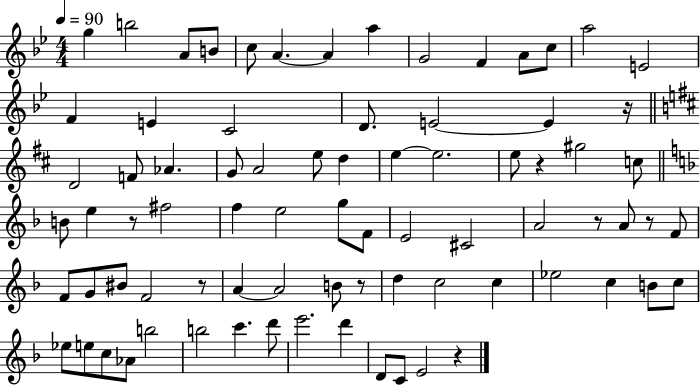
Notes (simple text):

G5/q B5/h A4/e B4/e C5/e A4/q. A4/q A5/q G4/h F4/q A4/e C5/e A5/h E4/h F4/q E4/q C4/h D4/e. E4/h E4/q R/s D4/h F4/e Ab4/q. G4/e A4/h E5/e D5/q E5/q E5/h. E5/e R/q G#5/h C5/e B4/e E5/q R/e F#5/h F5/q E5/h G5/e F4/e E4/h C#4/h A4/h R/e A4/e R/e F4/e F4/e G4/e B#4/e F4/h R/e A4/q A4/h B4/e R/e D5/q C5/h C5/q Eb5/h C5/q B4/e C5/e Eb5/e E5/e C5/e Ab4/e B5/h B5/h C6/q. D6/e E6/h. D6/q D4/e C4/e E4/h R/q